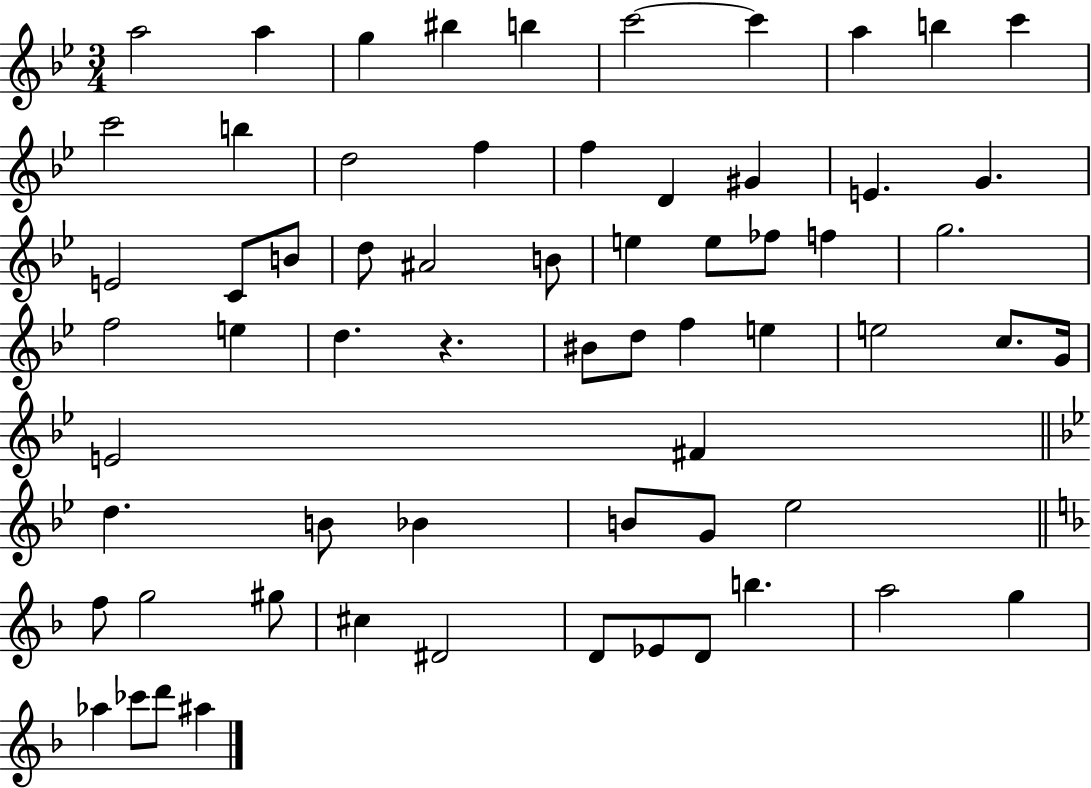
{
  \clef treble
  \numericTimeSignature
  \time 3/4
  \key bes \major
  a''2 a''4 | g''4 bis''4 b''4 | c'''2~ c'''4 | a''4 b''4 c'''4 | \break c'''2 b''4 | d''2 f''4 | f''4 d'4 gis'4 | e'4. g'4. | \break e'2 c'8 b'8 | d''8 ais'2 b'8 | e''4 e''8 fes''8 f''4 | g''2. | \break f''2 e''4 | d''4. r4. | bis'8 d''8 f''4 e''4 | e''2 c''8. g'16 | \break e'2 fis'4 | \bar "||" \break \key g \minor d''4. b'8 bes'4 | b'8 g'8 ees''2 | \bar "||" \break \key f \major f''8 g''2 gis''8 | cis''4 dis'2 | d'8 ees'8 d'8 b''4. | a''2 g''4 | \break aes''4 ces'''8 d'''8 ais''4 | \bar "|."
}